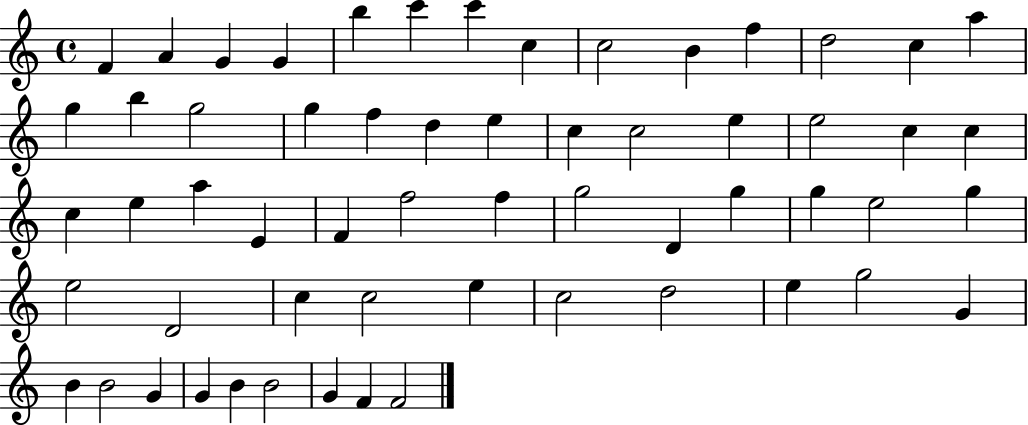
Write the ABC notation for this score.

X:1
T:
M:C
L:1/8
K:C
F2 A2 G2 G2 | b2 c'2 c'2 c2 | c4 B2 f2 | d4 c2 a2 |
g2 b2 g4 | g2 f2 d2 e2 | c2 c4 e2 | e4 c2 c2 |
c2 e2 a2 E2 | F2 f4 f2 | g4 D2 g2 | g2 e4 g2 |
e4 D4 | c2 c4 e2 | c4 d4 | e2 g4 G2 |
B2 B4 G2 | G2 B2 B4 | G2 F2 F4 |]